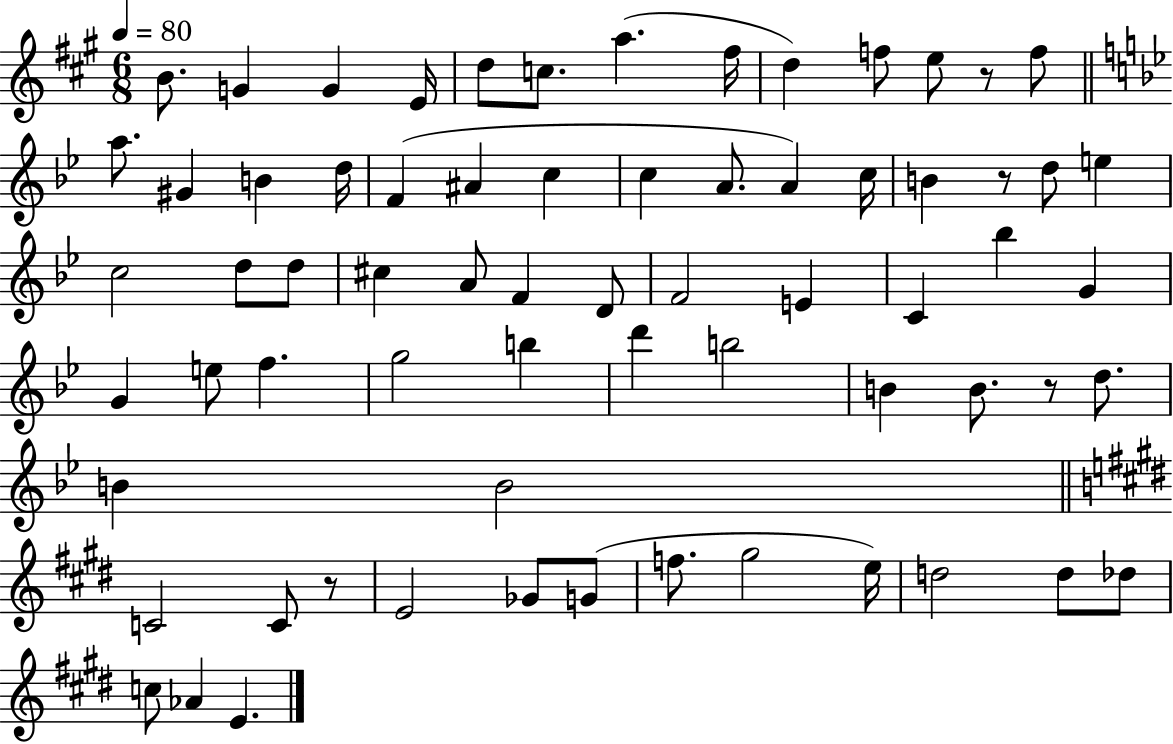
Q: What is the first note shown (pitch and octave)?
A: B4